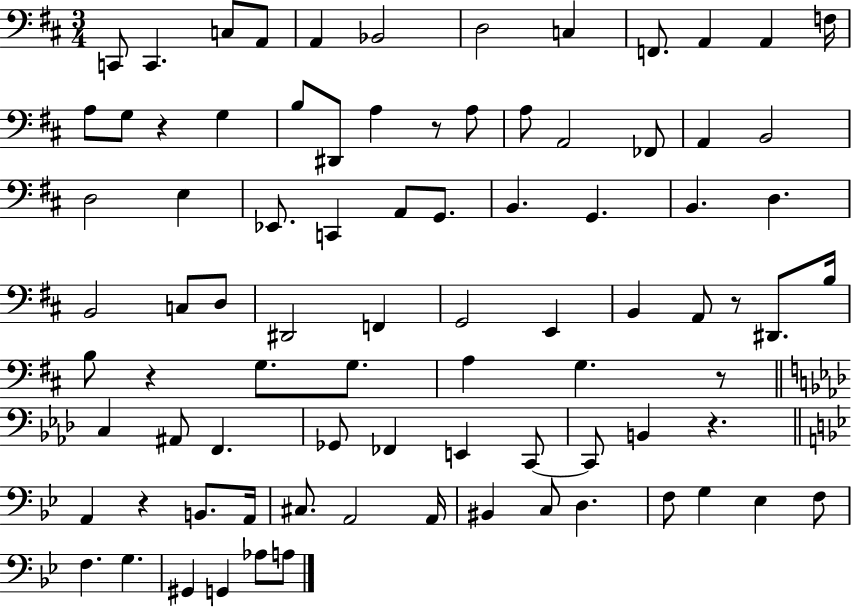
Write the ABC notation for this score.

X:1
T:
M:3/4
L:1/8
K:D clef=bass
=C,, =C,,3 =C, A,, | A,,2 _B,,4 | D,4 =C,2 | =F,,3/2 A,,2 A,,2 =F,/2 |
A, G, z2 G,2 | B, ^D,, A,2 z A, | A, A,,4 _F,, | A,,2 B,,4 |
D,4 E,2 | _E,,3/2 =C,,2 A,, G,,3/2 | B,,3 G,,3 | B,,3 D,3 |
B,,4 =C, D, | ^D,,4 =F,,2 | G,,4 E,,2 | B,,2 A,, z ^D,,3/2 B,/2 |
B, z2 G,3/2 G,3/2 | A,2 G,3 z ||
K:Ab clef=bass
C,2 ^A,, F,,3 | _G,, _F,,2 =E,,2 C,,- | C,, =B,,2 z3 ||
K:Bb clef=bass
A,,2 z2 =B,,3/2 A,,/2 | ^C,3/2 A,,4 A,,/2 | ^B,,2 C, D,3 | F, G,2 E,2 F, |
F,3 G,3 | ^G,,2 =G,,2 _A, =A, |]